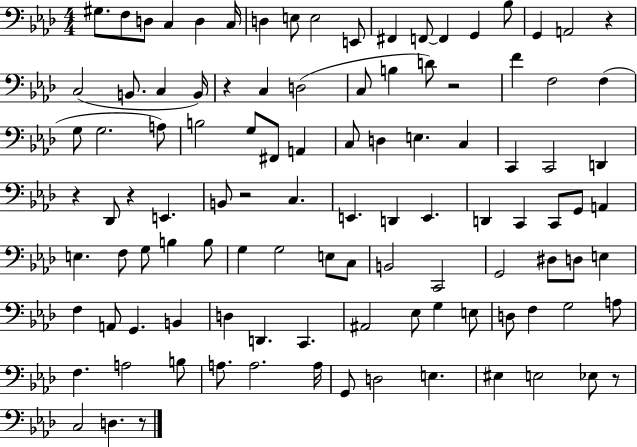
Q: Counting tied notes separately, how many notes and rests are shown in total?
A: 107